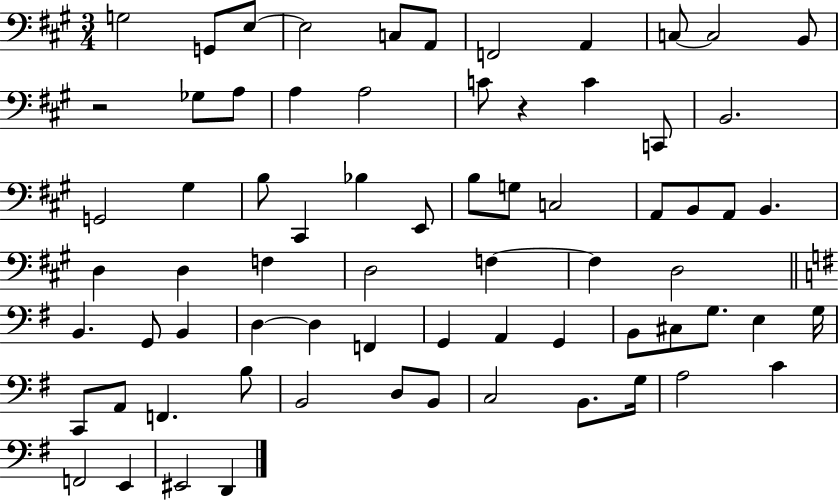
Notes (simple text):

G3/h G2/e E3/e E3/h C3/e A2/e F2/h A2/q C3/e C3/h B2/e R/h Gb3/e A3/e A3/q A3/h C4/e R/q C4/q C2/e B2/h. G2/h G#3/q B3/e C#2/q Bb3/q E2/e B3/e G3/e C3/h A2/e B2/e A2/e B2/q. D3/q D3/q F3/q D3/h F3/q F3/q D3/h B2/q. G2/e B2/q D3/q D3/q F2/q G2/q A2/q G2/q B2/e C#3/e G3/e. E3/q G3/s C2/e A2/e F2/q. B3/e B2/h D3/e B2/e C3/h B2/e. G3/s A3/h C4/q F2/h E2/q E#2/h D2/q